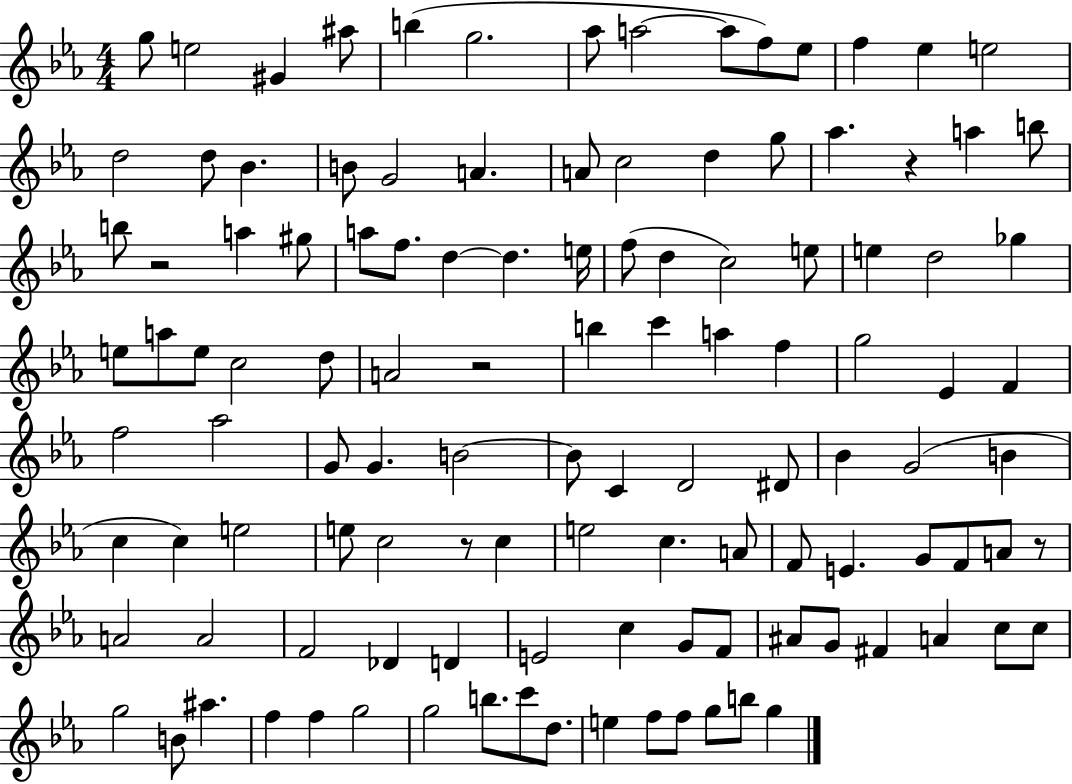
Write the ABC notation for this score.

X:1
T:
M:4/4
L:1/8
K:Eb
g =e4 ^G2 ^a | (=b2 g6 | a =a4- =a f) e | f2 e2 =e4 |
d4 d B3 | =B G4 =A3 | =A c4 d2 g | a3 z2 =a2 =b |
=b z4 =a2 ^g | =a f3/2 d2- d3 =e/2 | (f d2 c4) =e | =e2 d4 _g2 |
=e =a =e c4 d | =A4 z4 | =b2 c'2 =a2 f2 | g4 E2 F2 |
f4 a4 | G G3 =B4- | =B C2 D4 ^D | B2 (G4 =B2 |
c2 c2) =e4 | =e c4 z c2 | =e4 c3 =A | F =E3 G F =A z |
=A4 =A4 | F4 _D2 =D2 | =E4 c2 G F | ^A G ^F2 =A2 c c |
g4 =B ^a3 | f2 f2 g4 | g4 =b3/2 c' d3/2 | =e2 f f g =b g2 |]